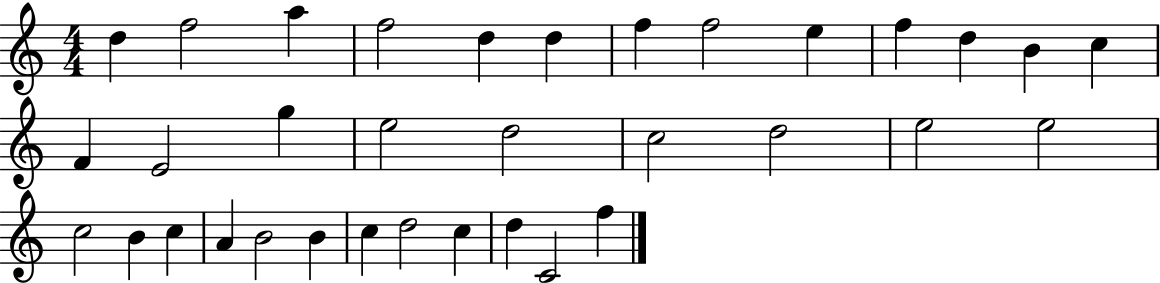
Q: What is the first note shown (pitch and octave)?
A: D5